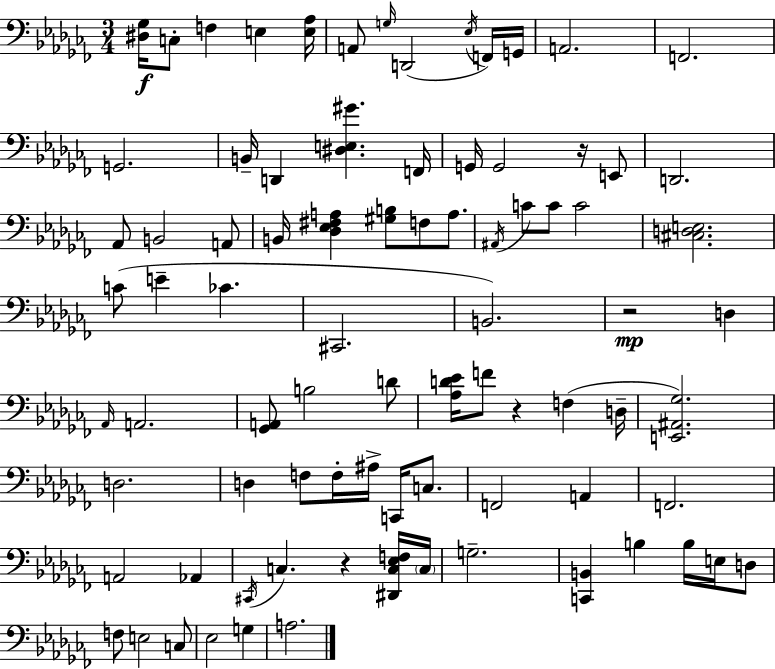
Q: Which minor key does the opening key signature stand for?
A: Ab minor